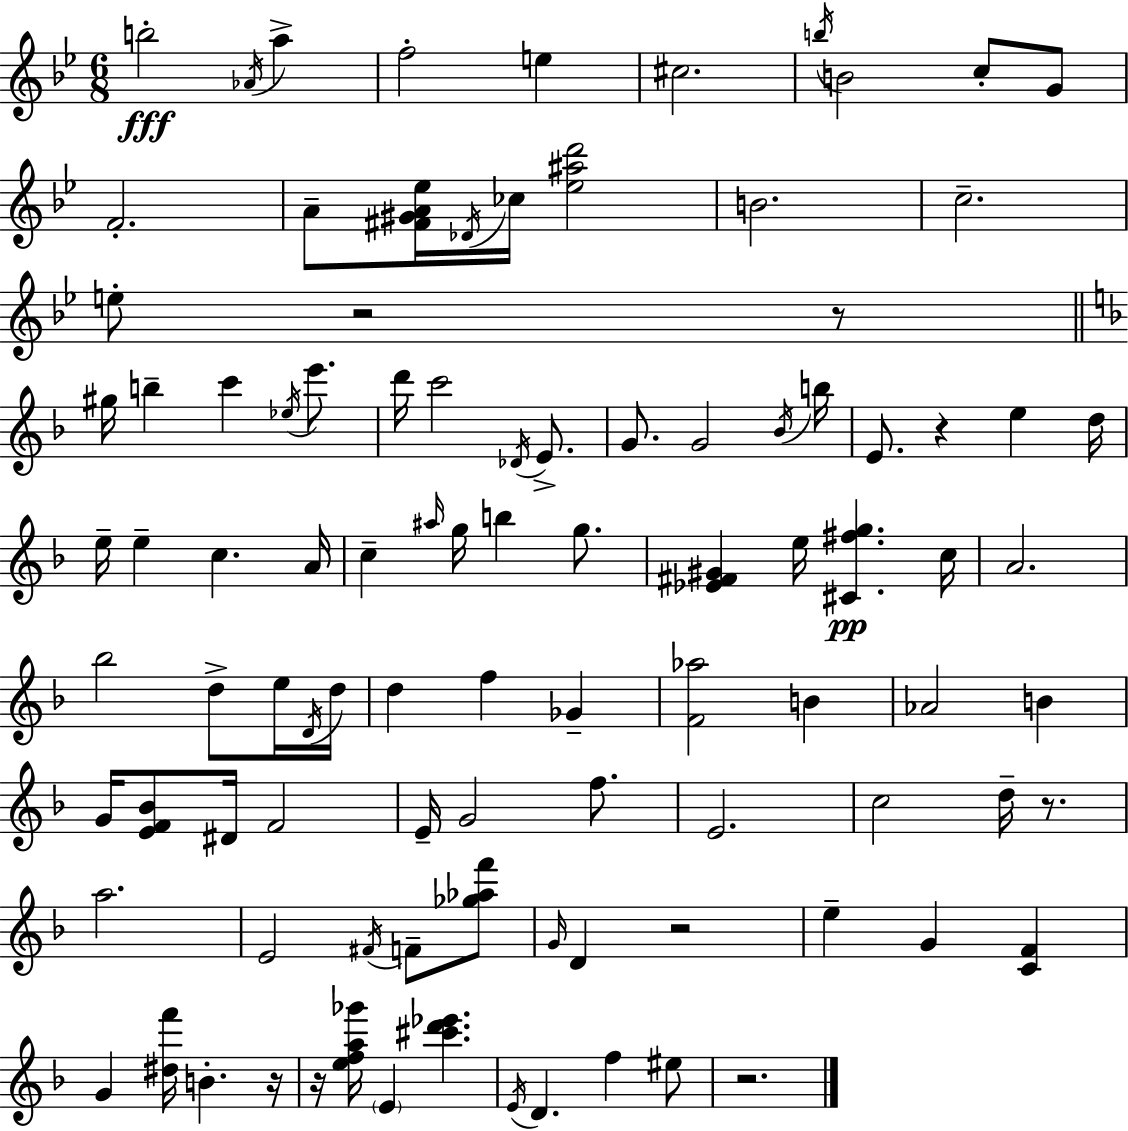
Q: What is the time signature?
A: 6/8